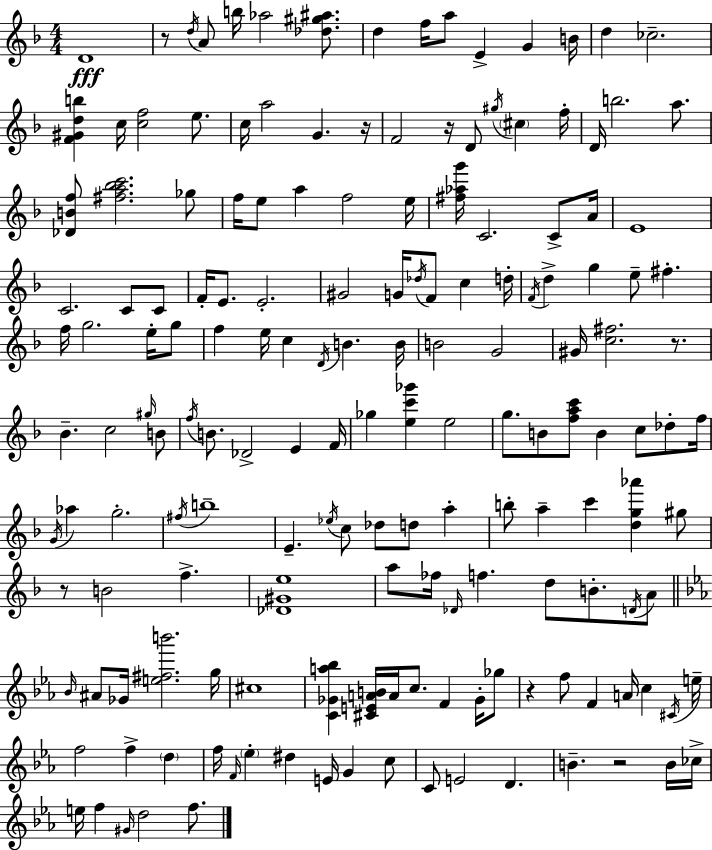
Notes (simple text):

D4/w R/e {D5/s} A4/e B5/s Ab5/h [Db5,G#5,A#5]/e. D5/q F5/s A5/e E4/q G4/q B4/s D5/q Cb5/h. [F4,G#4,D5,B5]/q C5/s [C5,F5]/h E5/e. C5/s A5/h G4/q. R/s F4/h R/s D4/e {G#5/s} C#5/q F5/s D4/s B5/h. A5/e. [Db4,B4,F5]/e [F#5,A5,Bb5,C6]/h. Gb5/e F5/s E5/e A5/q F5/h E5/s [F#5,Ab5,G6]/s C4/h. C4/e A4/s E4/w C4/h. C4/e C4/e F4/s E4/e. E4/h. G#4/h G4/s {Db5/s} F4/e C5/q D5/s {F4/s} D5/q G5/q E5/e F#5/q. F5/s G5/h. E5/s G5/e F5/q E5/s C5/q {D4/s} B4/q. B4/s B4/h G4/h G#4/s [C5,F#5]/h. R/e. Bb4/q. C5/h {G#5/s} B4/e {F5/s} B4/e. Db4/h E4/q F4/s Gb5/q [E5,C6,Gb6]/q E5/h G5/e. B4/e [F5,A5,C6]/e B4/q C5/e Db5/e F5/s {G4/s} Ab5/q G5/h. {F#5/s} B5/w E4/q. {Eb5/s} C5/e Db5/e D5/e A5/q B5/e A5/q C6/q [D5,G5,Ab6]/q G#5/e R/e B4/h F5/q. [Db4,G#4,E5]/w A5/e Fb5/s {Db4/s} F5/q. D5/e B4/e. {D4/s} A4/e {Bb4/s} A#4/e Gb4/s [E5,F#5,B6]/h. G5/s C#5/w [C4,Gb4,A5,Bb5]/q [C#4,E4,A4,B4]/s A4/s C5/e. F4/q Gb4/s Gb5/e R/q F5/e F4/q A4/s C5/q {C#4/s} E5/s F5/h F5/q D5/q F5/s {F4/s} Eb5/q D#5/q E4/s G4/q C5/e C4/e E4/h D4/q. B4/q. R/h B4/s Cb5/s E5/s F5/q {G#4/s} D5/h F5/e.